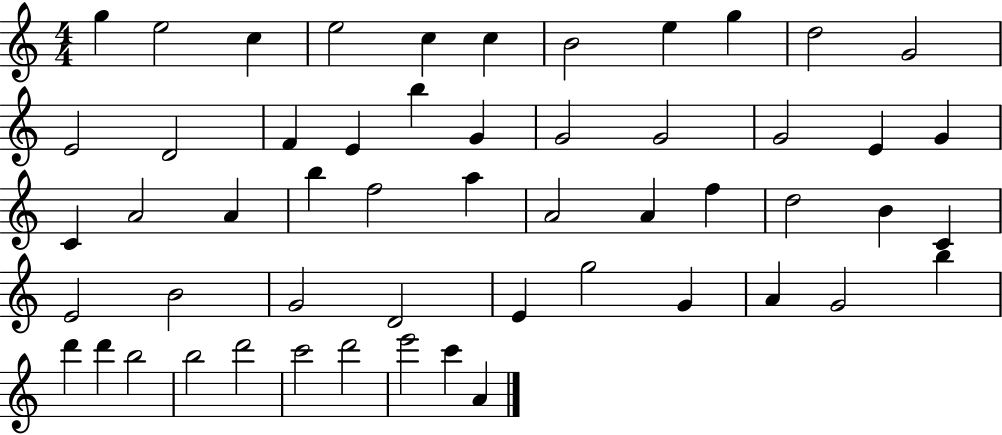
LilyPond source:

{
  \clef treble
  \numericTimeSignature
  \time 4/4
  \key c \major
  g''4 e''2 c''4 | e''2 c''4 c''4 | b'2 e''4 g''4 | d''2 g'2 | \break e'2 d'2 | f'4 e'4 b''4 g'4 | g'2 g'2 | g'2 e'4 g'4 | \break c'4 a'2 a'4 | b''4 f''2 a''4 | a'2 a'4 f''4 | d''2 b'4 c'4 | \break e'2 b'2 | g'2 d'2 | e'4 g''2 g'4 | a'4 g'2 b''4 | \break d'''4 d'''4 b''2 | b''2 d'''2 | c'''2 d'''2 | e'''2 c'''4 a'4 | \break \bar "|."
}